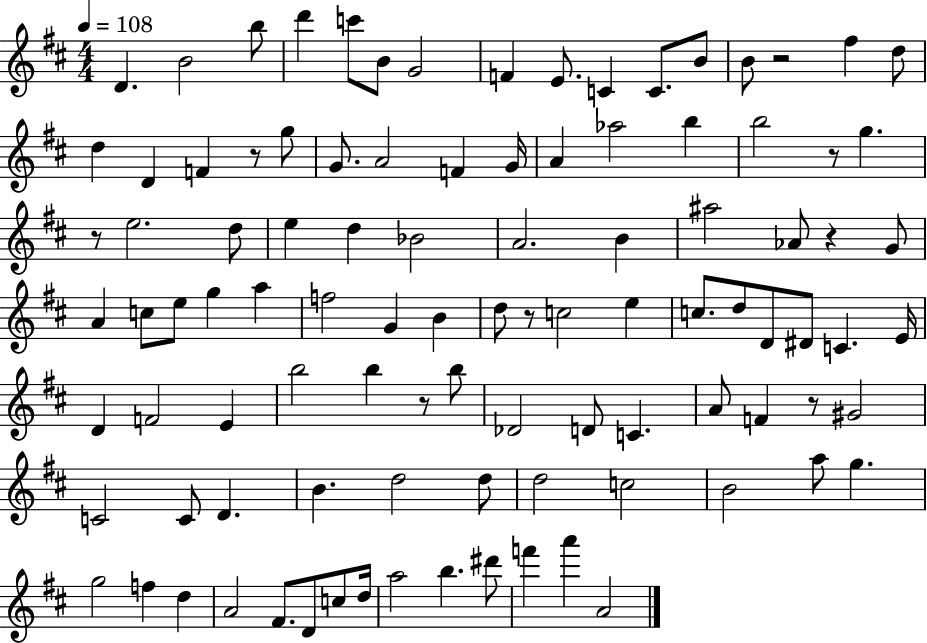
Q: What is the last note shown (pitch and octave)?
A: A4